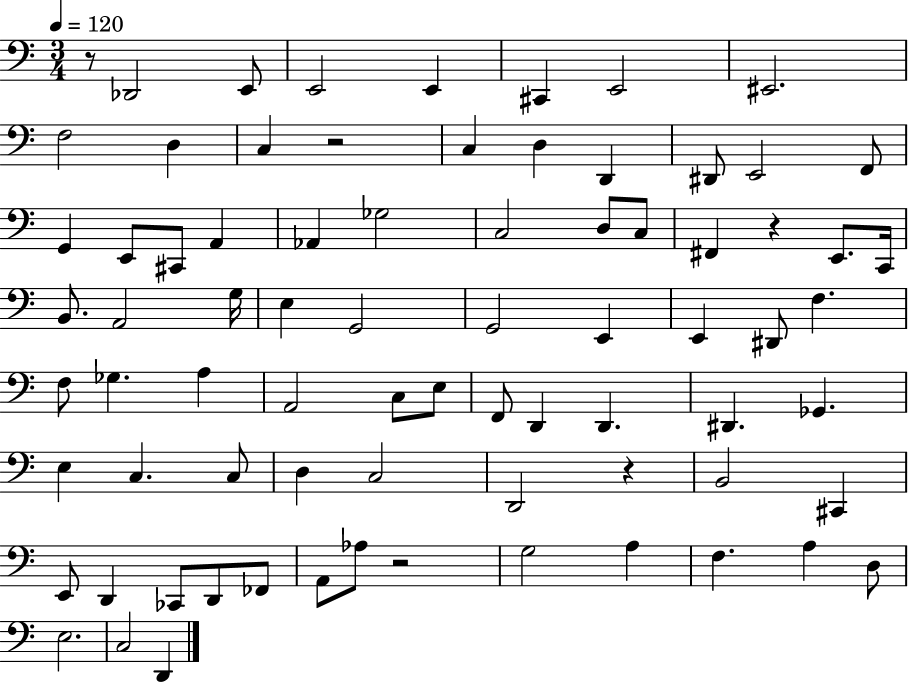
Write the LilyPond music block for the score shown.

{
  \clef bass
  \numericTimeSignature
  \time 3/4
  \key c \major
  \tempo 4 = 120
  r8 des,2 e,8 | e,2 e,4 | cis,4 e,2 | eis,2. | \break f2 d4 | c4 r2 | c4 d4 d,4 | dis,8 e,2 f,8 | \break g,4 e,8 cis,8 a,4 | aes,4 ges2 | c2 d8 c8 | fis,4 r4 e,8. c,16 | \break b,8. a,2 g16 | e4 g,2 | g,2 e,4 | e,4 dis,8 f4. | \break f8 ges4. a4 | a,2 c8 e8 | f,8 d,4 d,4. | dis,4. ges,4. | \break e4 c4. c8 | d4 c2 | d,2 r4 | b,2 cis,4 | \break e,8 d,4 ces,8 d,8 fes,8 | a,8 aes8 r2 | g2 a4 | f4. a4 d8 | \break e2. | c2 d,4 | \bar "|."
}